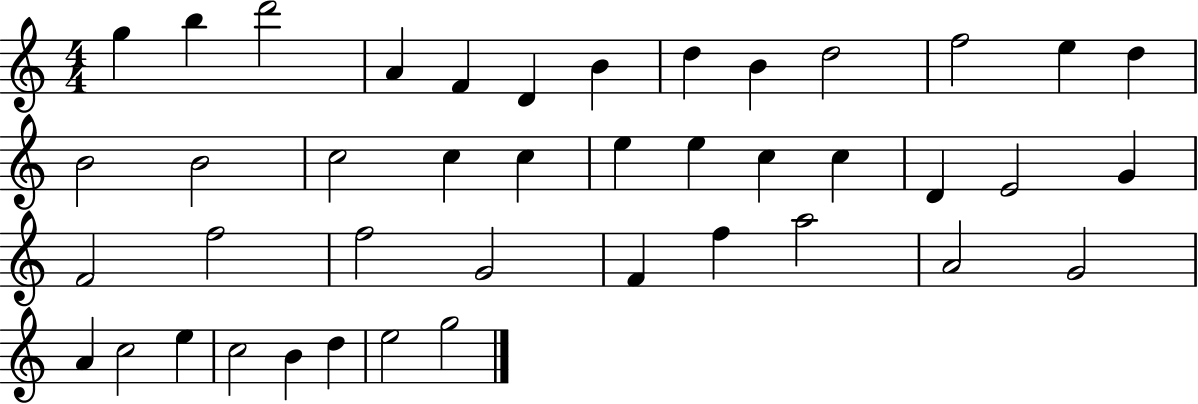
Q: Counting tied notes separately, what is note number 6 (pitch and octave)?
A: D4